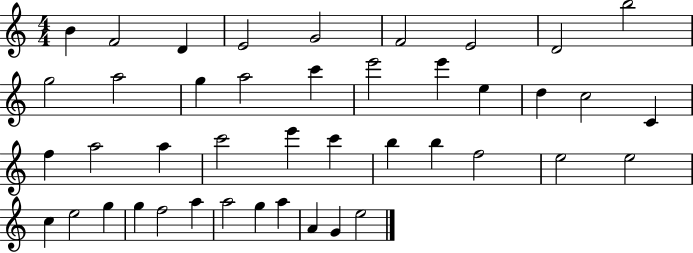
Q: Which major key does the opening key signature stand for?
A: C major